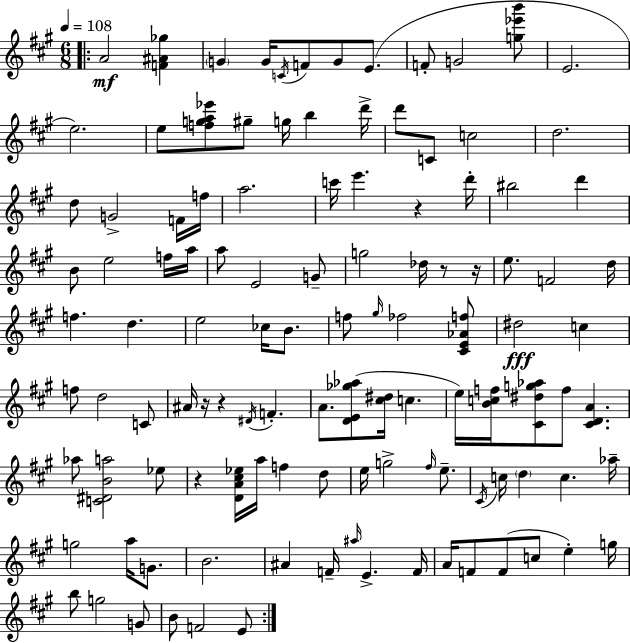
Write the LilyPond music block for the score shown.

{
  \clef treble
  \numericTimeSignature
  \time 6/8
  \key a \major
  \tempo 4 = 108
  \repeat volta 2 { \bar ".|:" a'2\mf <f' ais' ges''>4 | \parenthesize g'4 g'16 \acciaccatura { c'16 } f'8 g'8 e'8.( | f'8-. g'2 <g'' ees''' b'''>8 | e'2. | \break e''2.) | e''8 <f'' g'' a'' ees'''>8 gis''8-- g''16 b''4 d'''16-> | d'''8 c'8 c''2 | d''2. | \break d''8 g'2-> f'16 f''16 | a''2. | c'''16 e'''4. r4 d'''16-. | bis''2 d'''4 | \break b'8 e''2 f''16 a''16 | a''8 e'2 g'8-- | g''2 des''16 r8 r16 | e''8. f'2 d''16 | \break f''4. d''4. | e''2 ces''16 b'8. | f''8 \grace { gis''16 } fes''2 <cis' e' aes' f''>8 | dis''2\fff c''4 | \break f''8 d''2 c'8 | ais'16 r16 r4 \acciaccatura { dis'16 } f'4.-. | a'8. <d' e' ges'' aes''>8( <cis'' dis''>16 c''4. | e''16) <b' c'' f''>16 <cis' dis'' g'' aes''>8 f''8 <cis' d' a'>4. | \break aes''8 <c' dis' b' a''>2 ees''8 | r4 <d' a' cis'' ees''>16 a''16 f''4 d''8 | e''16 g''2-> \grace { fis''16 } e''8.-- | \acciaccatura { cis'16 } c''16 \parenthesize d''4 c''4. aes''16-- | \break g''2 a''16 g'8. | b'2. | ais'4 f'16-- \grace { ais''16 } e'4.-> f'16 | a'16 f'8 f'8( c''8 e''4-.) g''16 | \break b''8 g''2 g'8 | b'8 f'2 e'8 | }
}